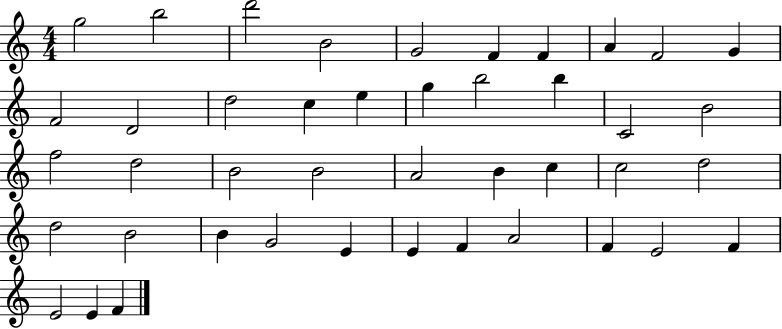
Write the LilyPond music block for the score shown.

{
  \clef treble
  \numericTimeSignature
  \time 4/4
  \key c \major
  g''2 b''2 | d'''2 b'2 | g'2 f'4 f'4 | a'4 f'2 g'4 | \break f'2 d'2 | d''2 c''4 e''4 | g''4 b''2 b''4 | c'2 b'2 | \break f''2 d''2 | b'2 b'2 | a'2 b'4 c''4 | c''2 d''2 | \break d''2 b'2 | b'4 g'2 e'4 | e'4 f'4 a'2 | f'4 e'2 f'4 | \break e'2 e'4 f'4 | \bar "|."
}